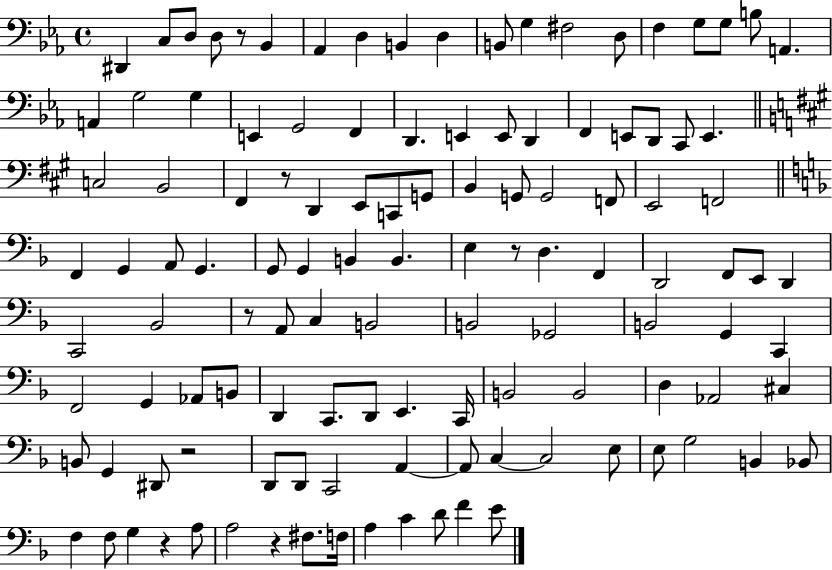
D#2/q C3/e D3/e D3/e R/e Bb2/q Ab2/q D3/q B2/q D3/q B2/e G3/q F#3/h D3/e F3/q G3/e G3/e B3/e A2/q. A2/q G3/h G3/q E2/q G2/h F2/q D2/q. E2/q E2/e D2/q F2/q E2/e D2/e C2/e E2/q. C3/h B2/h F#2/q R/e D2/q E2/e C2/e G2/e B2/q G2/e G2/h F2/e E2/h F2/h F2/q G2/q A2/e G2/q. G2/e G2/q B2/q B2/q. E3/q R/e D3/q. F2/q D2/h F2/e E2/e D2/q C2/h Bb2/h R/e A2/e C3/q B2/h B2/h Gb2/h B2/h G2/q C2/q F2/h G2/q Ab2/e B2/e D2/q C2/e. D2/e E2/q. C2/s B2/h B2/h D3/q Ab2/h C#3/q B2/e G2/q D#2/e R/h D2/e D2/e C2/h A2/q A2/e C3/q C3/h E3/e E3/e G3/h B2/q Bb2/e F3/q F3/e G3/q R/q A3/e A3/h R/q F#3/e. F3/s A3/q C4/q D4/e F4/q E4/e